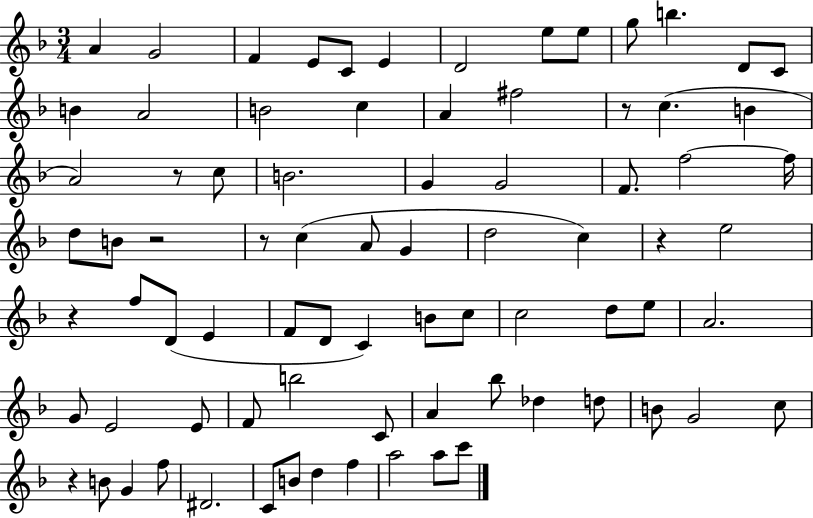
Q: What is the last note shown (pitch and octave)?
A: C6